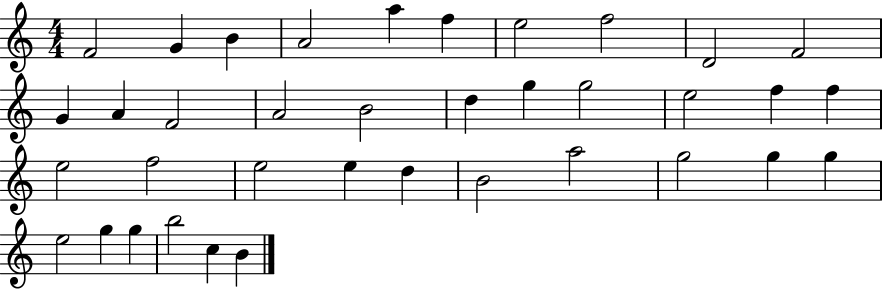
{
  \clef treble
  \numericTimeSignature
  \time 4/4
  \key c \major
  f'2 g'4 b'4 | a'2 a''4 f''4 | e''2 f''2 | d'2 f'2 | \break g'4 a'4 f'2 | a'2 b'2 | d''4 g''4 g''2 | e''2 f''4 f''4 | \break e''2 f''2 | e''2 e''4 d''4 | b'2 a''2 | g''2 g''4 g''4 | \break e''2 g''4 g''4 | b''2 c''4 b'4 | \bar "|."
}